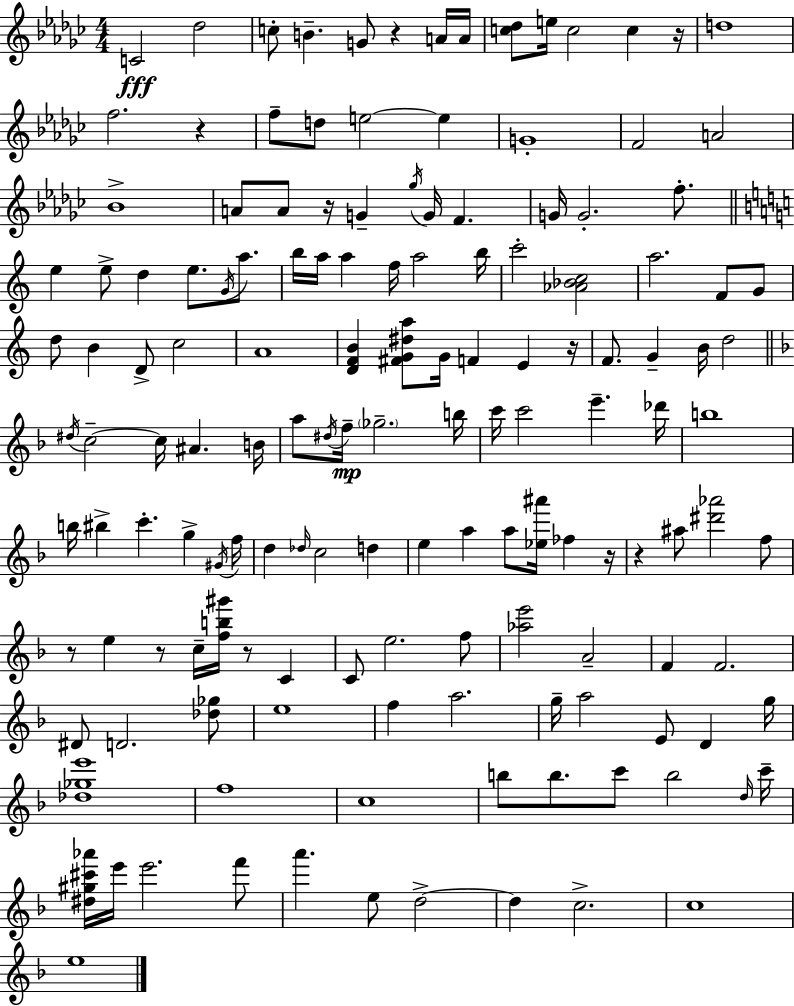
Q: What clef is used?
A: treble